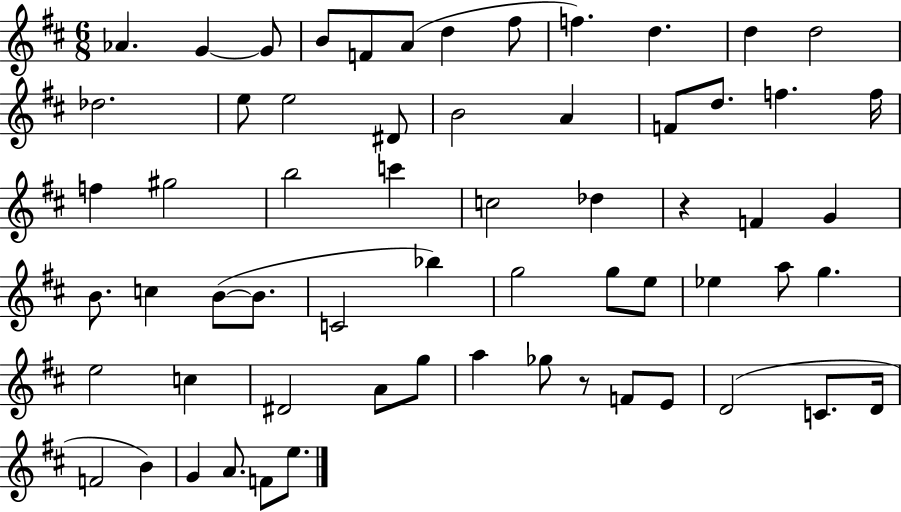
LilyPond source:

{
  \clef treble
  \numericTimeSignature
  \time 6/8
  \key d \major
  aes'4. g'4~ g'8 | b'8 f'8 a'8( d''4 fis''8 | f''4.) d''4. | d''4 d''2 | \break des''2. | e''8 e''2 dis'8 | b'2 a'4 | f'8 d''8. f''4. f''16 | \break f''4 gis''2 | b''2 c'''4 | c''2 des''4 | r4 f'4 g'4 | \break b'8. c''4 b'8~( b'8. | c'2 bes''4) | g''2 g''8 e''8 | ees''4 a''8 g''4. | \break e''2 c''4 | dis'2 a'8 g''8 | a''4 ges''8 r8 f'8 e'8 | d'2( c'8. d'16 | \break f'2 b'4) | g'4 a'8. f'8 e''8. | \bar "|."
}